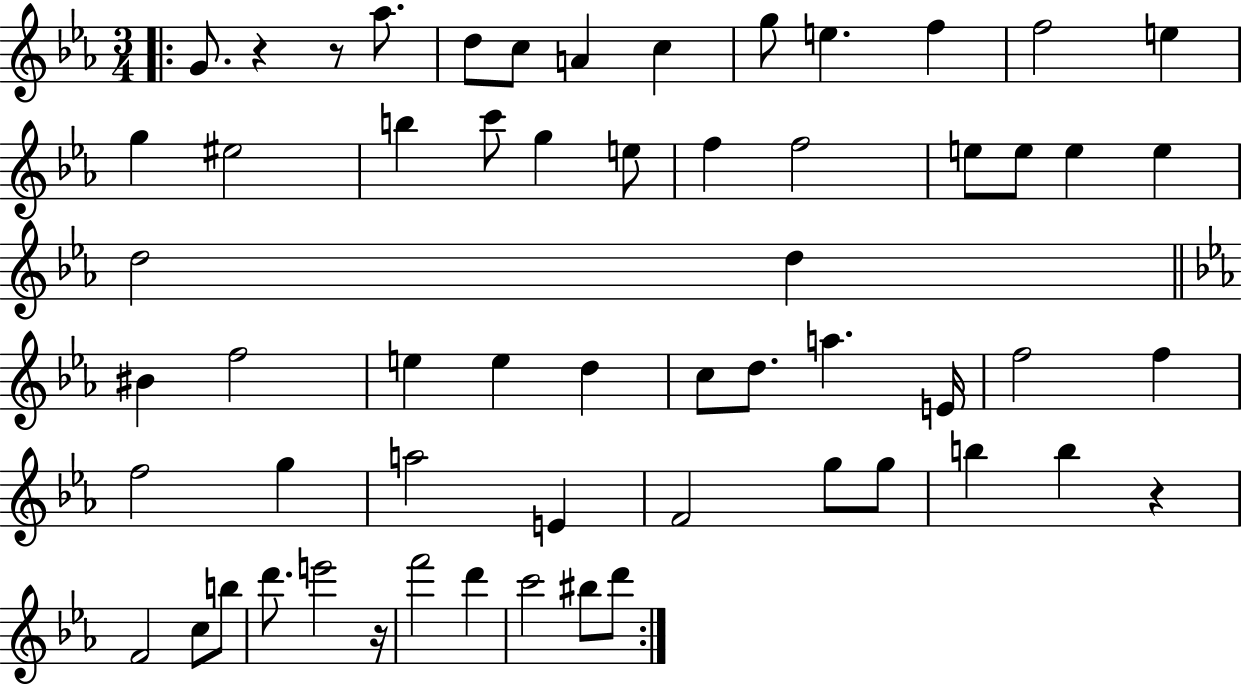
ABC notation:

X:1
T:
M:3/4
L:1/8
K:Eb
|: G3/2 z2 z a3/2 | d c =A2 c2 | g =e3 f2 | f4 =e2 |
g2 ^e4 | =b2 c' g2 =e | f2 f4 | =e =e =e2 =e2 |
d4 d2 ||
K:Eb
^B2 f4 | =e2 =e2 d2 | c d3/2 =a3 =E/2 | f4 f2 |
f4 g2 | =a4 =E2 | F4 g g | =b2 =b2 z2 |
F4 c =b | d'3/2 =e'4 z/2 | f'4 d'2 | c'4 ^b d' :|